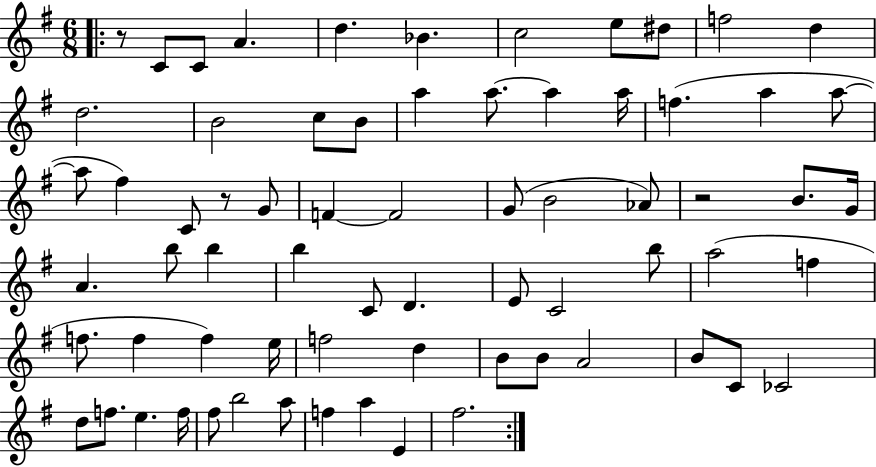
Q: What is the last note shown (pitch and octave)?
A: F#5